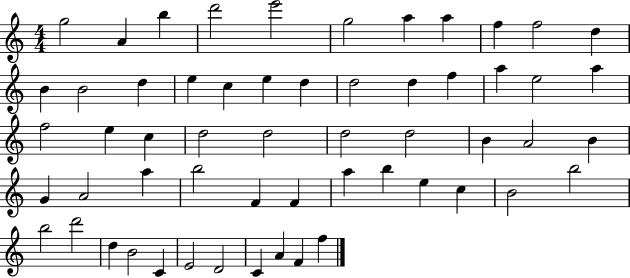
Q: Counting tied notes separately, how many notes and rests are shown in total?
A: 57